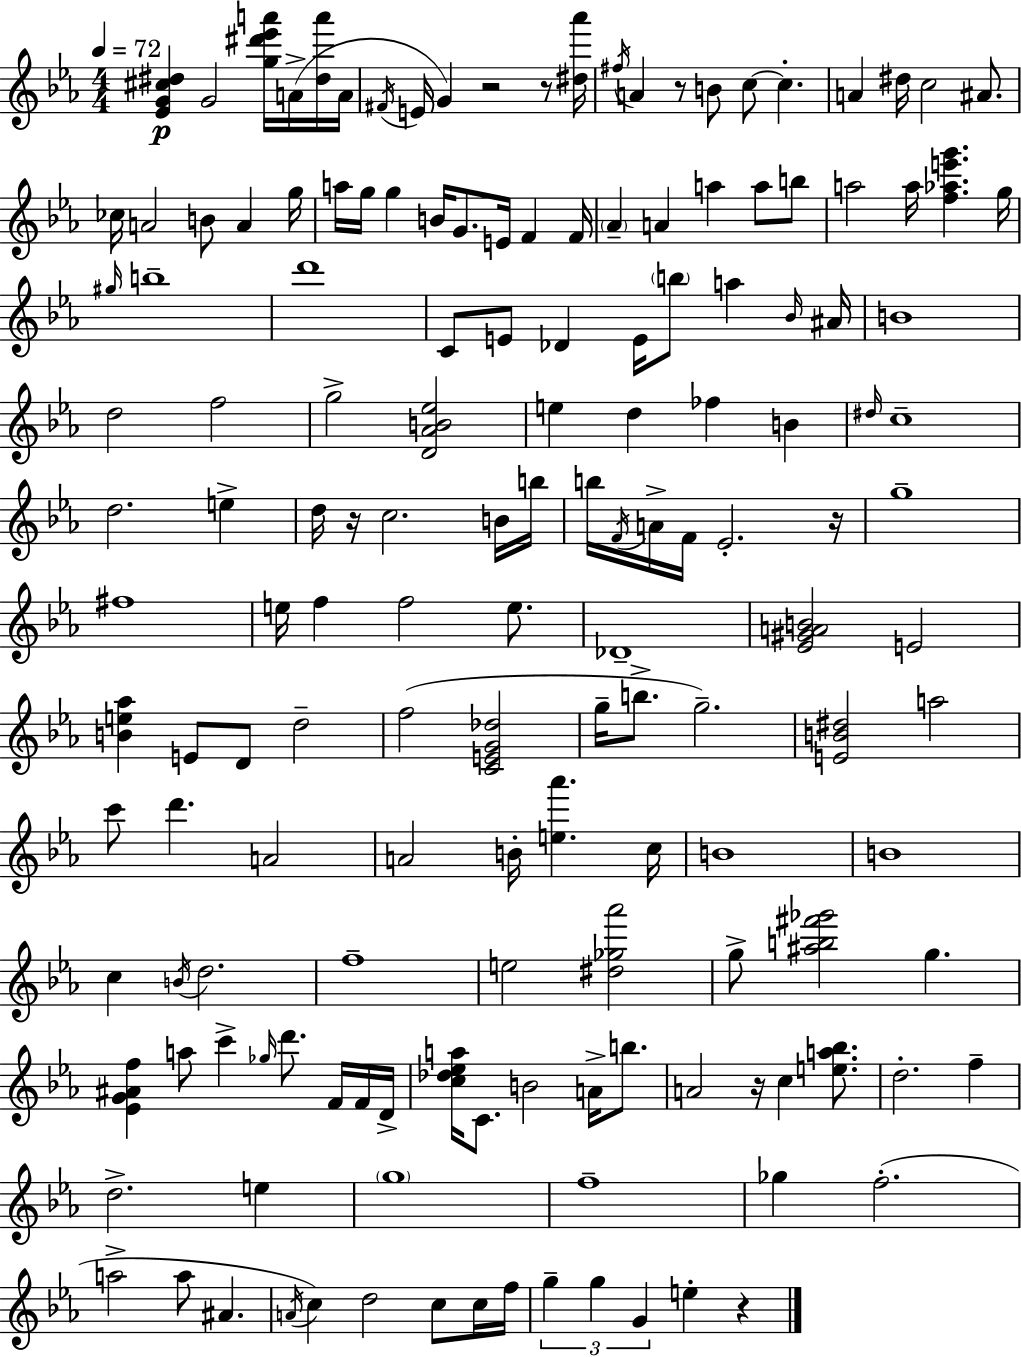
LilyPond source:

{
  \clef treble
  \numericTimeSignature
  \time 4/4
  \key c \minor
  \tempo 4 = 72
  <ees' g' cis'' dis''>4\p g'2 <g'' dis''' ees''' a'''>16 a'16->( <dis'' a'''>16 a'16 | \acciaccatura { fis'16 } e'16 g'4) r2 r8 <dis'' aes'''>16 | \acciaccatura { fis''16 } a'4 r8 b'8 c''8~ c''4.-. | a'4 dis''16 c''2 ais'8. | \break ces''16 a'2 b'8 a'4 g''16 | a''16 g''16 g''4 b'16 g'8. e'16 f'4 f'16 | \parenthesize aes'4-- a'4 a''4 a''8 b''8 | a''2 a''16 <f'' aes'' e''' g'''>4. g''16 | \break \grace { gis''16 } b''1-- | d'''1 | c'8 e'8 des'4 e'16 \parenthesize b''8 a''4 \grace { bes'16 } ais'16 | b'1 | \break d''2 f''2 | g''2-> <d' aes' b' ees''>2 | e''4 d''4 fes''4 b'4 | \grace { dis''16 } c''1-- | \break d''2. e''4-> | d''16 r16 c''2. b'16 b''16 | b''16 \acciaccatura { f'16 } a'16-> f'16 ees'2.-. r16 | g''1-- | \break fis''1 | e''16 f''4 f''2 e''8. | des'1-- | <ees' gis' a' b'>2 e'2 | \break <b' e'' aes''>4 e'8 d'8 d''2-- | f''2( <c' e' g' des''>2 | g''16-- b''8.-> g''2.--) | <e' b' dis''>2 a''2 | \break c'''8 d'''4. a'2 | a'2 b'16-. <e'' aes'''>4. c''16 | b'1 | b'1 | \break c''4 \acciaccatura { b'16 } d''2. | f''1-- | e''2 <dis'' ges'' aes'''>2 | g''8-> <ais'' b'' fis''' ges'''>2 g''4. | \break <ees' g' ais' f''>4 a''8 c'''4-> \grace { ges''16 } d'''8. f'16 f'16 d'16-> | <c'' des'' ees'' a''>16 c'8. b'2 a'16-> b''8. | a'2 r16 c''4 <e'' a'' bes''>8. | d''2.-. f''4-- | \break d''2.-> e''4 | \parenthesize g''1 | f''1-- | ges''4 f''2.-.( | \break a''2-> a''8 ais'4. | \acciaccatura { a'16 } c''4) d''2 c''8 c''16 f''16 | \tuplet 3/2 { g''4-- g''4 g'4 } e''4-. r4 | \bar "|."
}